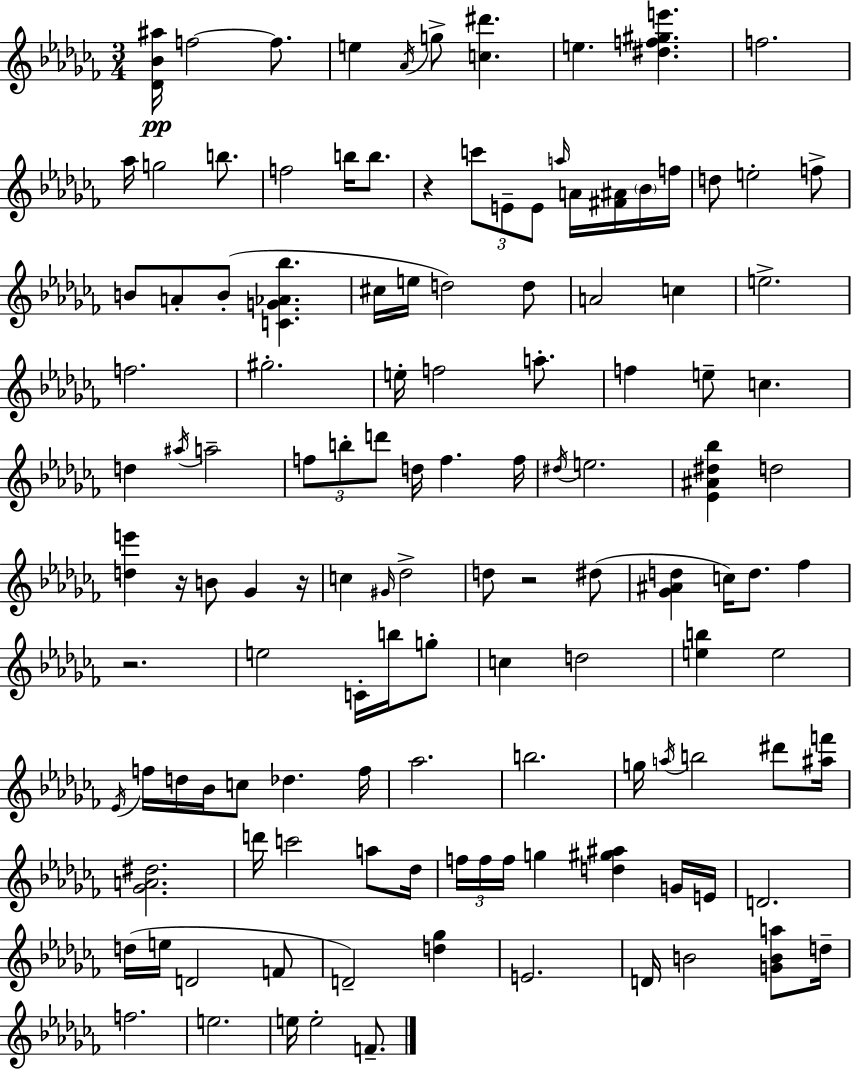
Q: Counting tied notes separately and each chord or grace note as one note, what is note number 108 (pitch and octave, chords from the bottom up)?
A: E5